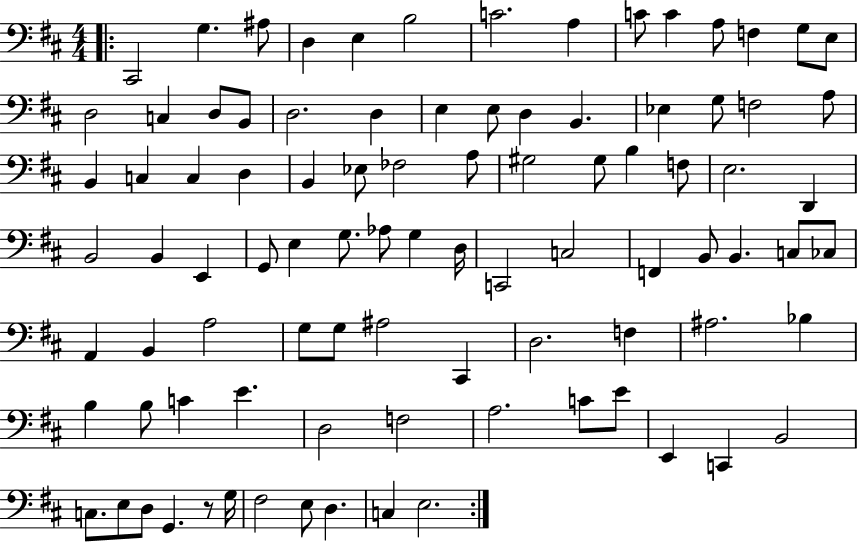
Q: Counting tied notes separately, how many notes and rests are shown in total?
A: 92